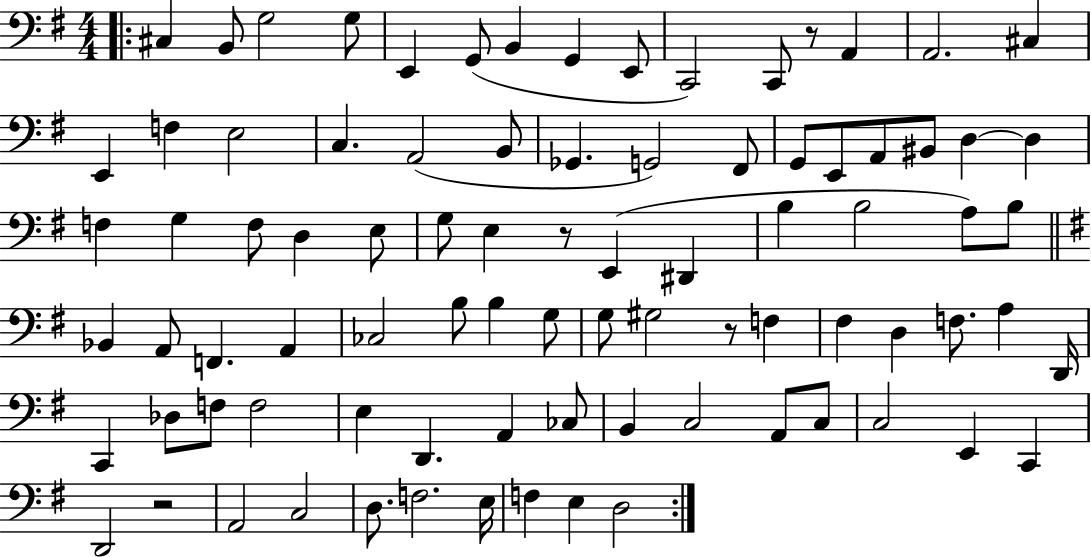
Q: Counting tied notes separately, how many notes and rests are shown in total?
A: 86